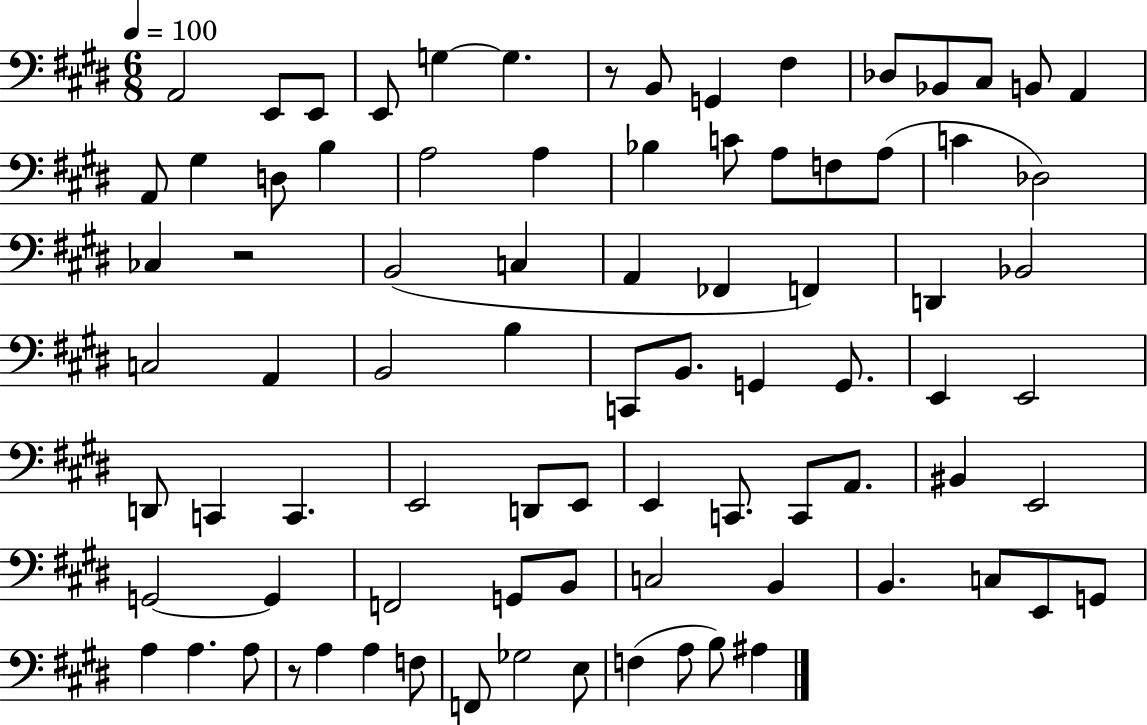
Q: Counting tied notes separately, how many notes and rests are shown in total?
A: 84